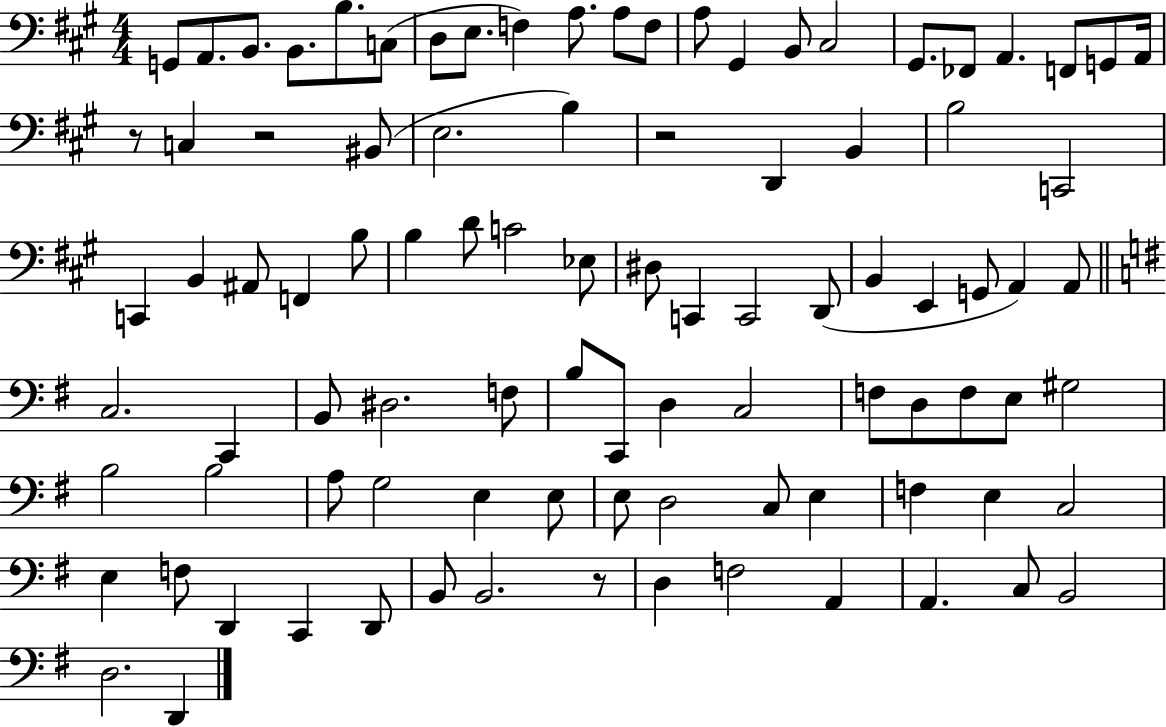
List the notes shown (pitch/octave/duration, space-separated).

G2/e A2/e. B2/e. B2/e. B3/e. C3/e D3/e E3/e. F3/q A3/e. A3/e F3/e A3/e G#2/q B2/e C#3/h G#2/e. Fb2/e A2/q. F2/e G2/e A2/s R/e C3/q R/h B#2/e E3/h. B3/q R/h D2/q B2/q B3/h C2/h C2/q B2/q A#2/e F2/q B3/e B3/q D4/e C4/h Eb3/e D#3/e C2/q C2/h D2/e B2/q E2/q G2/e A2/q A2/e C3/h. C2/q B2/e D#3/h. F3/e B3/e C2/e D3/q C3/h F3/e D3/e F3/e E3/e G#3/h B3/h B3/h A3/e G3/h E3/q E3/e E3/e D3/h C3/e E3/q F3/q E3/q C3/h E3/q F3/e D2/q C2/q D2/e B2/e B2/h. R/e D3/q F3/h A2/q A2/q. C3/e B2/h D3/h. D2/q